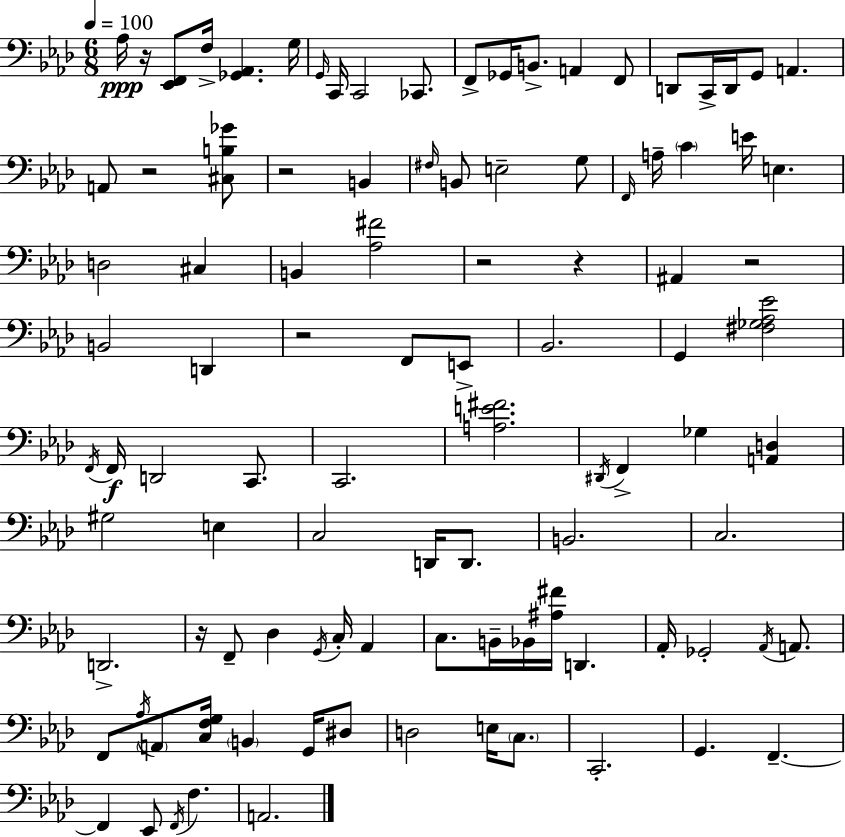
{
  \clef bass
  \numericTimeSignature
  \time 6/8
  \key aes \major
  \tempo 4 = 100
  aes16\ppp r16 <ees, f,>8 f16-> <ges, aes,>4. g16 | \grace { g,16 } c,16 c,2 ces,8. | f,8-> ges,16 b,8.-> a,4 f,8 | d,8 c,16-> d,16 g,8 a,4. | \break a,8 r2 <cis b ges'>8 | r2 b,4 | \grace { fis16 } b,8 e2-- g8 | \grace { f,16 } a16-- \parenthesize c'4 e'16 e4. | \break d2 cis4 | b,4 <aes fis'>2 | r2 r4 | ais,4 r2 | \break b,2 d,4 | r2 f,8 e,8-> | bes,2. | g,4 <fis ges aes ees'>2 | \break \acciaccatura { f,16 }\f f,16 d,2 c,8. | c,2. | <a e' fis'>2. | \acciaccatura { dis,16 } f,4-> ges4 <a, d>4 | \break gis2 e4 | c2 d,16 d,8. | b,2. | c2. | \break d,2.-> | r16 f,8-- des4 \acciaccatura { g,16 } c16-. aes,4 | c8. b,16-- bes,16 <ais fis'>16 d,4. | aes,16-. ges,2-. \acciaccatura { aes,16 } a,8. | \break f,8 \acciaccatura { aes16 } \parenthesize a,8 <c f g>16 \parenthesize b,4 g,16 dis8 | d2 e16 \parenthesize c8. | c,2.-. | g,4. f,4.--~ | \break f,4 ees,8 \acciaccatura { f,16 } f4. | a,2. | \bar "|."
}